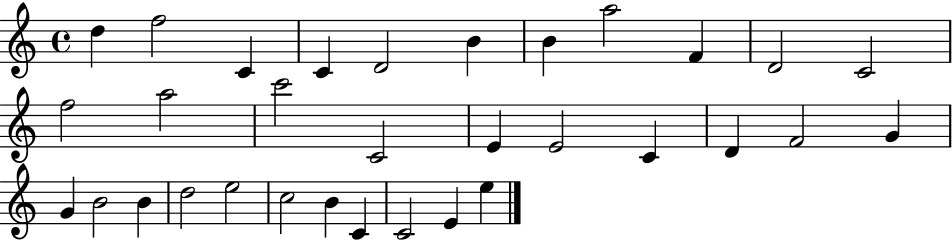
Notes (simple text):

D5/q F5/h C4/q C4/q D4/h B4/q B4/q A5/h F4/q D4/h C4/h F5/h A5/h C6/h C4/h E4/q E4/h C4/q D4/q F4/h G4/q G4/q B4/h B4/q D5/h E5/h C5/h B4/q C4/q C4/h E4/q E5/q